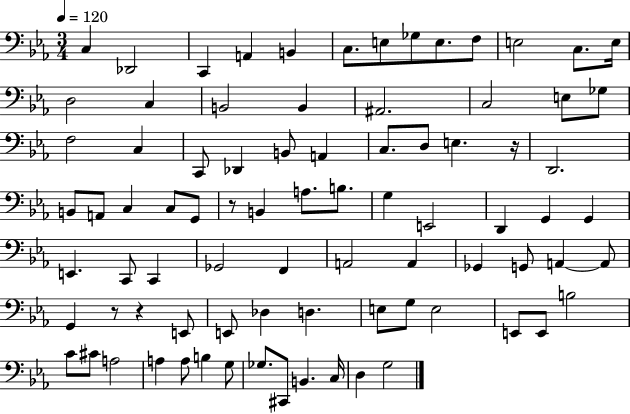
{
  \clef bass
  \numericTimeSignature
  \time 3/4
  \key ees \major
  \tempo 4 = 120
  c4 des,2 | c,4 a,4 b,4 | c8. e8 ges8 e8. f8 | e2 c8. e16 | \break d2 c4 | b,2 b,4 | ais,2. | c2 e8 ges8 | \break f2 c4 | c,8 des,4 b,8 a,4 | c8. d8 e4. r16 | d,2. | \break b,8 a,8 c4 c8 g,8 | r8 b,4 a8. b8. | g4 e,2 | d,4 g,4 g,4 | \break e,4. c,8 c,4 | ges,2 f,4 | a,2 a,4 | ges,4 g,8 a,4~ a,8 | \break g,4 r8 r4 e,8 | e,8 des4 d4. | e8 g8 e2 | e,8 e,8 b2 | \break c'8 cis'8 a2 | a4 a8 b4 g8 | ges8. cis,8 b,4. c16 | d4 g2 | \break \bar "|."
}